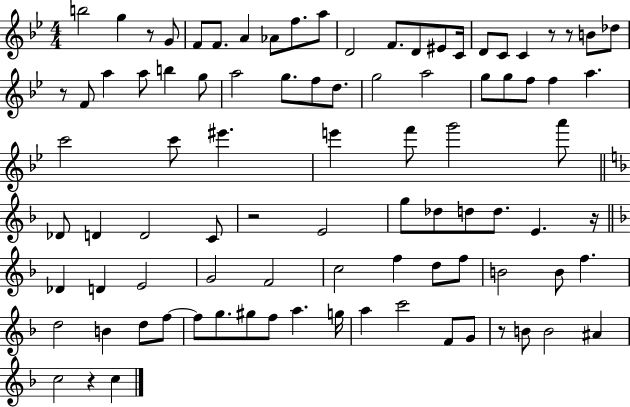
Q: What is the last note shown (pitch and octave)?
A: C5